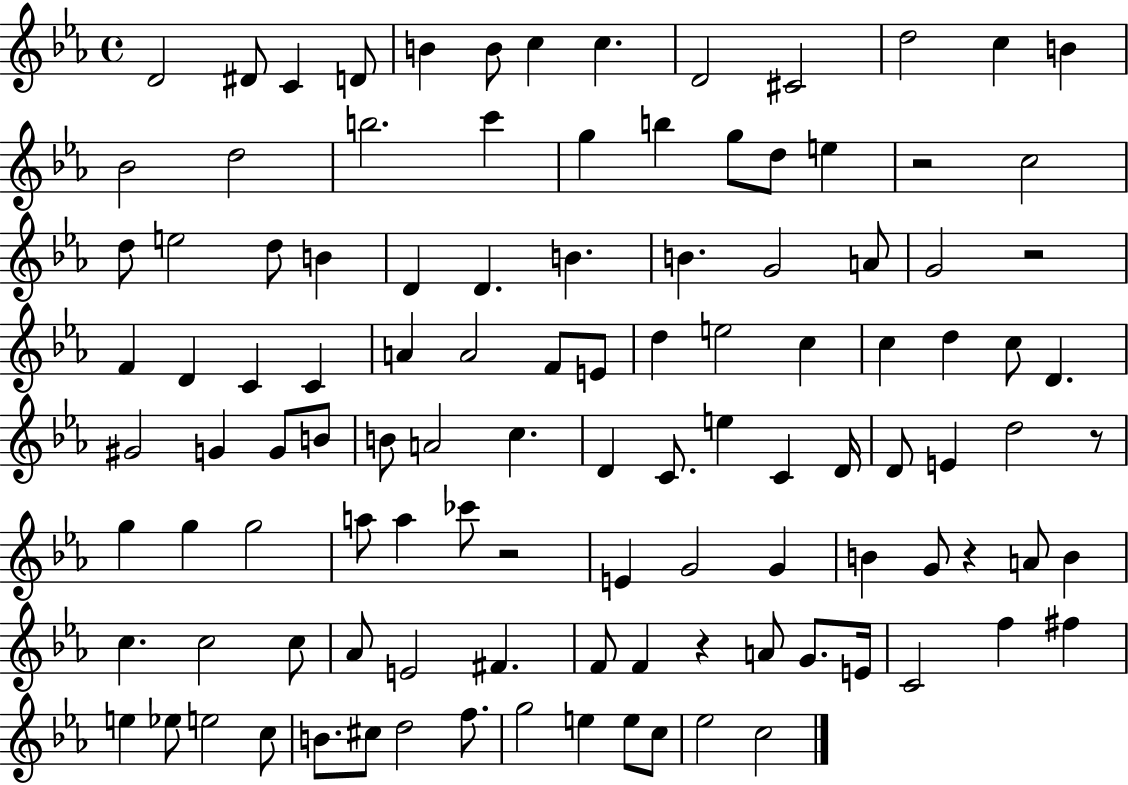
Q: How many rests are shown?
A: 6